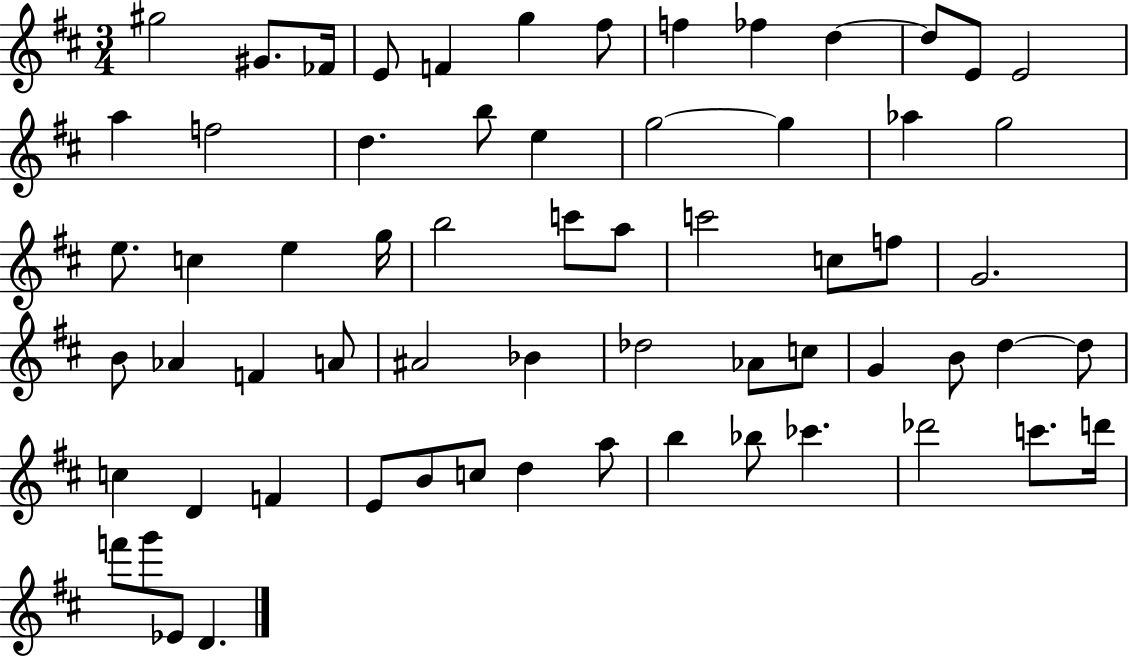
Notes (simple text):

G#5/h G#4/e. Fb4/s E4/e F4/q G5/q F#5/e F5/q Fb5/q D5/q D5/e E4/e E4/h A5/q F5/h D5/q. B5/e E5/q G5/h G5/q Ab5/q G5/h E5/e. C5/q E5/q G5/s B5/h C6/e A5/e C6/h C5/e F5/e G4/h. B4/e Ab4/q F4/q A4/e A#4/h Bb4/q Db5/h Ab4/e C5/e G4/q B4/e D5/q D5/e C5/q D4/q F4/q E4/e B4/e C5/e D5/q A5/e B5/q Bb5/e Cb6/q. Db6/h C6/e. D6/s F6/e G6/e Eb4/e D4/q.